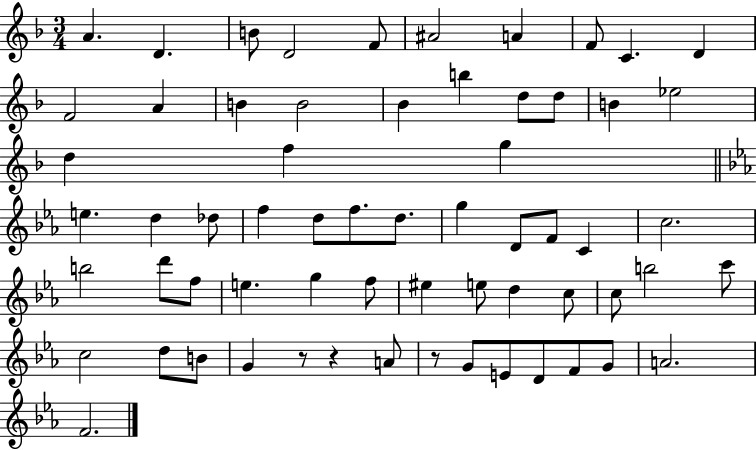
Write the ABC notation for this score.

X:1
T:
M:3/4
L:1/8
K:F
A3 D3 | =B D4 F | ^A4 =A2 | F C3 D2 |
F4 A2 | =B2 =B4 | B2 =b2 d d | =B2 _e4 |
d2 f2 g2 ||
K:Eb
=e3 d2 _d | f2 d f3/2 d3/2 | g2 D F C2 | c6 |
=b4 d' f | =e3 g2 f | ^e2 =e d2 c | c =b4 c' |
c4 d =B | G2 z z2 =A | z G =E D F G | =A6 |
F6 |]